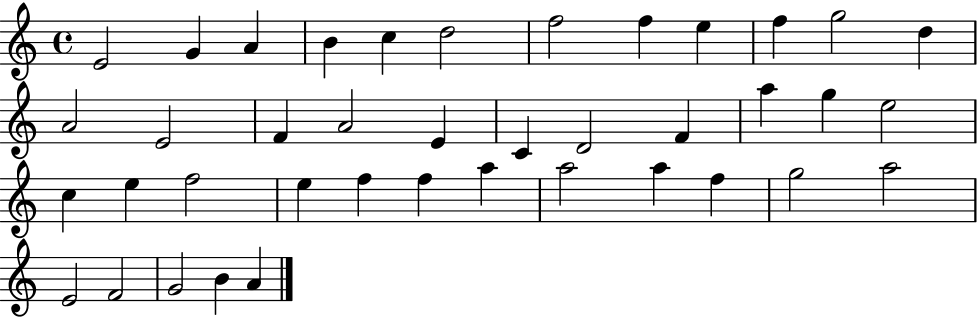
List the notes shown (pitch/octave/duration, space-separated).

E4/h G4/q A4/q B4/q C5/q D5/h F5/h F5/q E5/q F5/q G5/h D5/q A4/h E4/h F4/q A4/h E4/q C4/q D4/h F4/q A5/q G5/q E5/h C5/q E5/q F5/h E5/q F5/q F5/q A5/q A5/h A5/q F5/q G5/h A5/h E4/h F4/h G4/h B4/q A4/q